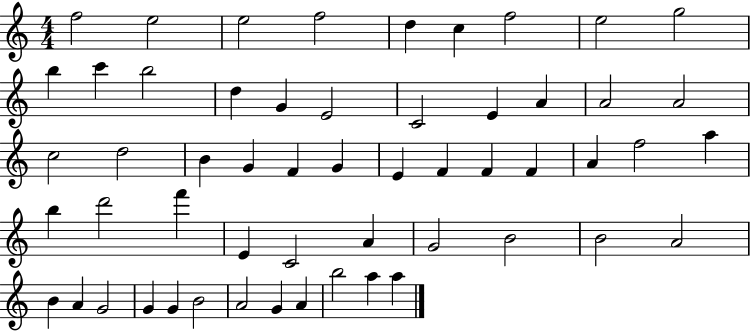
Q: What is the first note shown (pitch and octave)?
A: F5